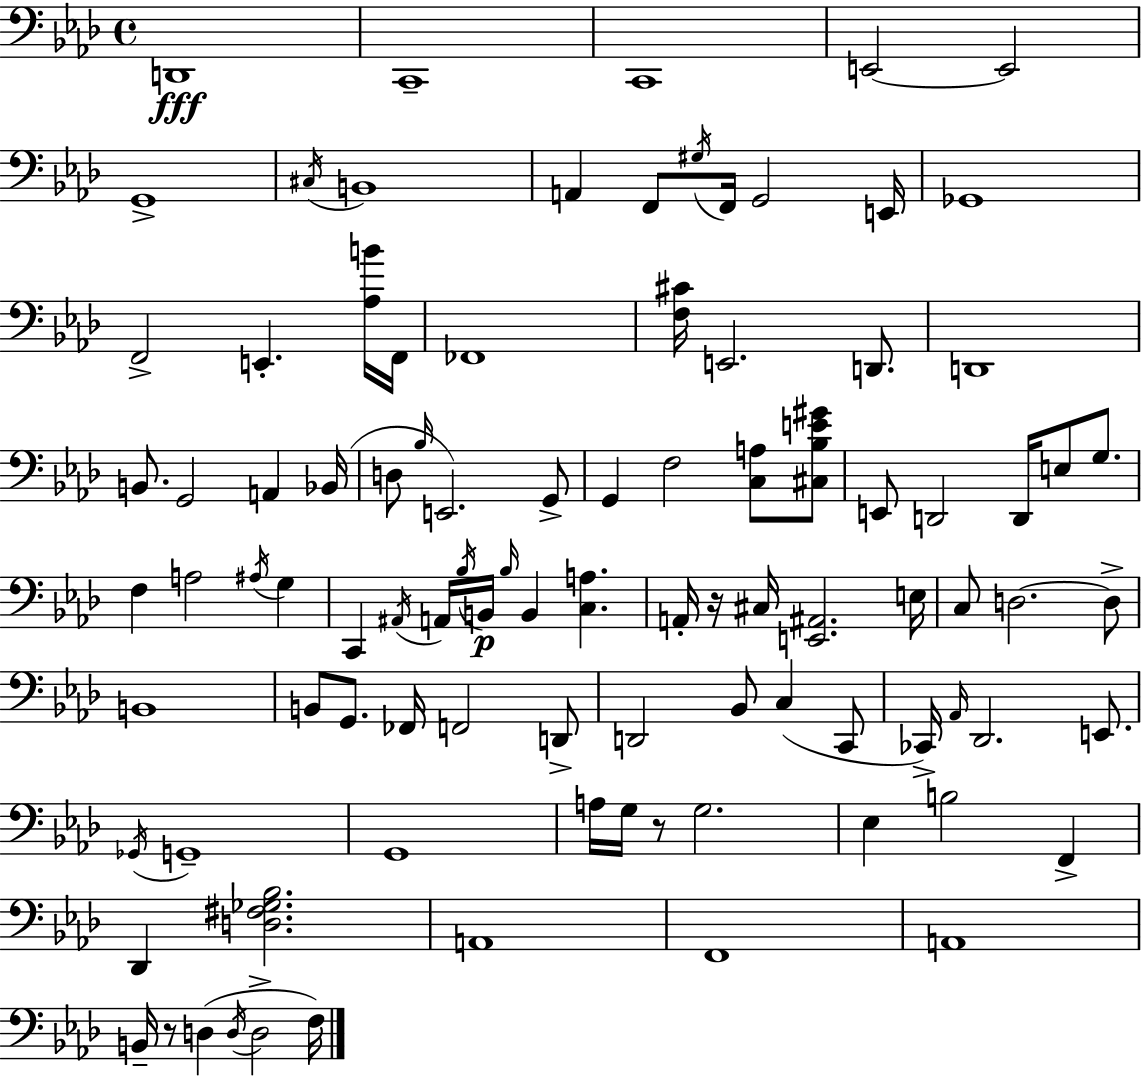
D2/w C2/w C2/w E2/h E2/h G2/w {C#3/s} B2/w A2/q F2/e {G#3/s} F2/s G2/h E2/s Gb2/w F2/h E2/q. [Ab3,B4]/s F2/s Fb2/w [F3,C#4]/s E2/h. D2/e. D2/w B2/e. G2/h A2/q Bb2/s D3/e {Bb3/s} E2/h. G2/e G2/q F3/h [C3,A3]/e [C#3,Bb3,E4,G#4]/e E2/e D2/h D2/s E3/e G3/e. F3/q A3/h {A#3/s} G3/q C2/q {A#2/s} A2/s {Bb3/s} B2/s {Bb3/s} B2/q [C3,A3]/q. A2/s R/s C#3/s [E2,A#2]/h. E3/s C3/e D3/h. D3/e B2/w B2/e G2/e. Fb2/s F2/h D2/e D2/h Bb2/e C3/q C2/e Cb2/s {Ab2/s} Db2/h. E2/e. {Gb2/s} G2/w G2/w A3/s G3/s R/e G3/h. Eb3/q B3/h F2/q Db2/q [D3,F#3,Gb3,Bb3]/h. A2/w F2/w A2/w B2/s R/e D3/q {D3/s} D3/h F3/s